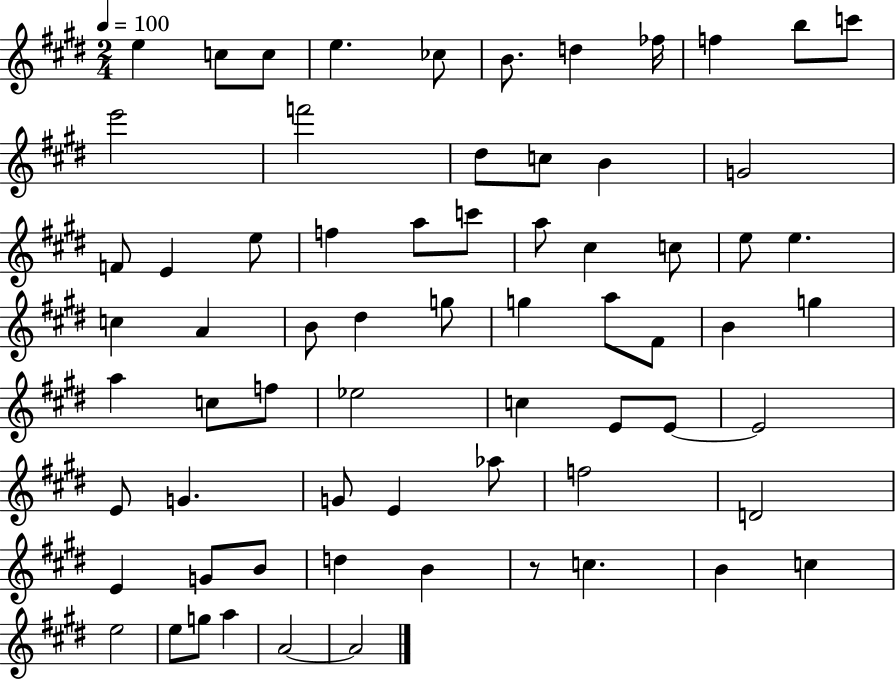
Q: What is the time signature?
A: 2/4